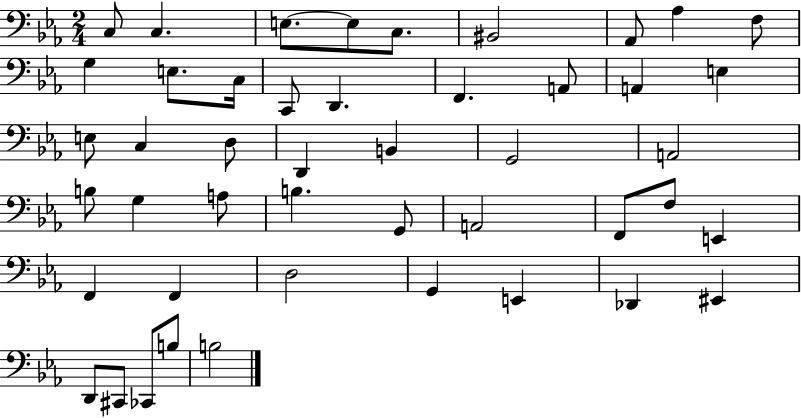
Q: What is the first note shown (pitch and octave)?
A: C3